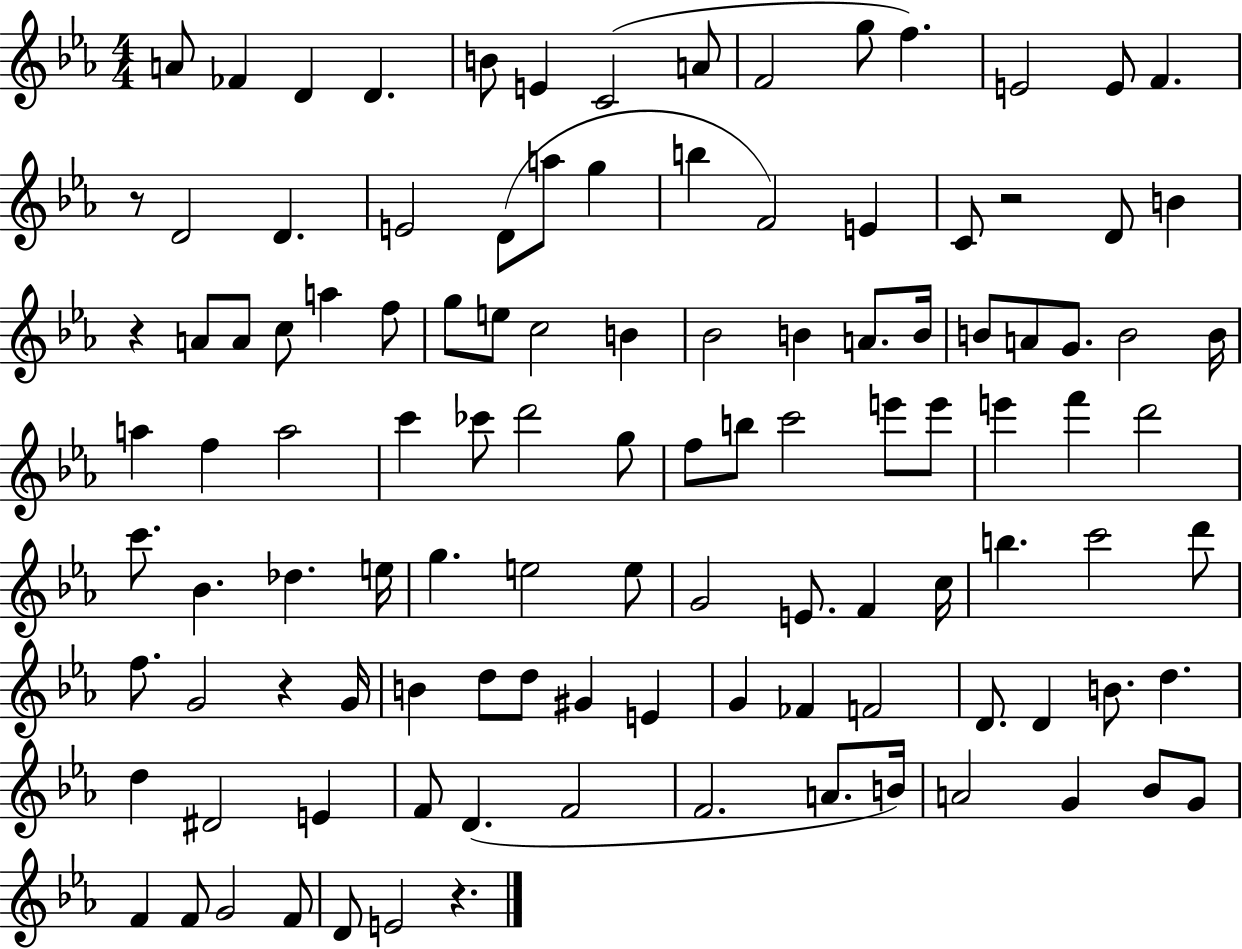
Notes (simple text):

A4/e Fb4/q D4/q D4/q. B4/e E4/q C4/h A4/e F4/h G5/e F5/q. E4/h E4/e F4/q. R/e D4/h D4/q. E4/h D4/e A5/e G5/q B5/q F4/h E4/q C4/e R/h D4/e B4/q R/q A4/e A4/e C5/e A5/q F5/e G5/e E5/e C5/h B4/q Bb4/h B4/q A4/e. B4/s B4/e A4/e G4/e. B4/h B4/s A5/q F5/q A5/h C6/q Cb6/e D6/h G5/e F5/e B5/e C6/h E6/e E6/e E6/q F6/q D6/h C6/e. Bb4/q. Db5/q. E5/s G5/q. E5/h E5/e G4/h E4/e. F4/q C5/s B5/q. C6/h D6/e F5/e. G4/h R/q G4/s B4/q D5/e D5/e G#4/q E4/q G4/q Fb4/q F4/h D4/e. D4/q B4/e. D5/q. D5/q D#4/h E4/q F4/e D4/q. F4/h F4/h. A4/e. B4/s A4/h G4/q Bb4/e G4/e F4/q F4/e G4/h F4/e D4/e E4/h R/q.